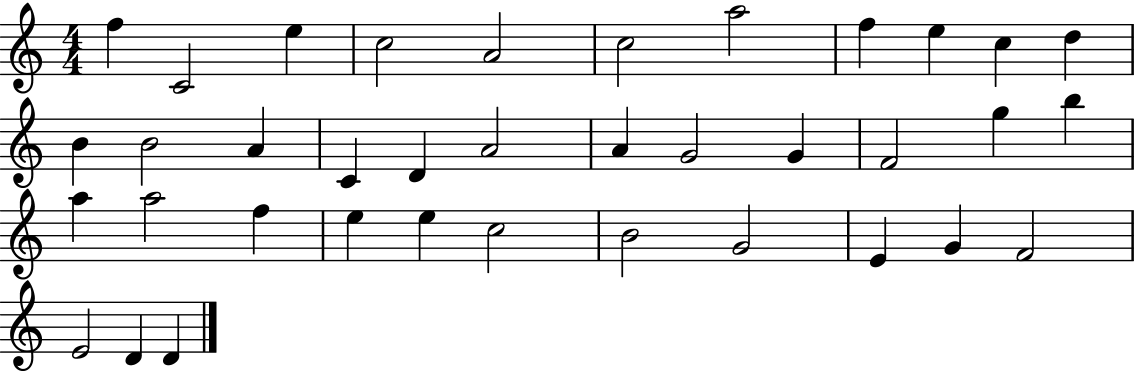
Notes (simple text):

F5/q C4/h E5/q C5/h A4/h C5/h A5/h F5/q E5/q C5/q D5/q B4/q B4/h A4/q C4/q D4/q A4/h A4/q G4/h G4/q F4/h G5/q B5/q A5/q A5/h F5/q E5/q E5/q C5/h B4/h G4/h E4/q G4/q F4/h E4/h D4/q D4/q